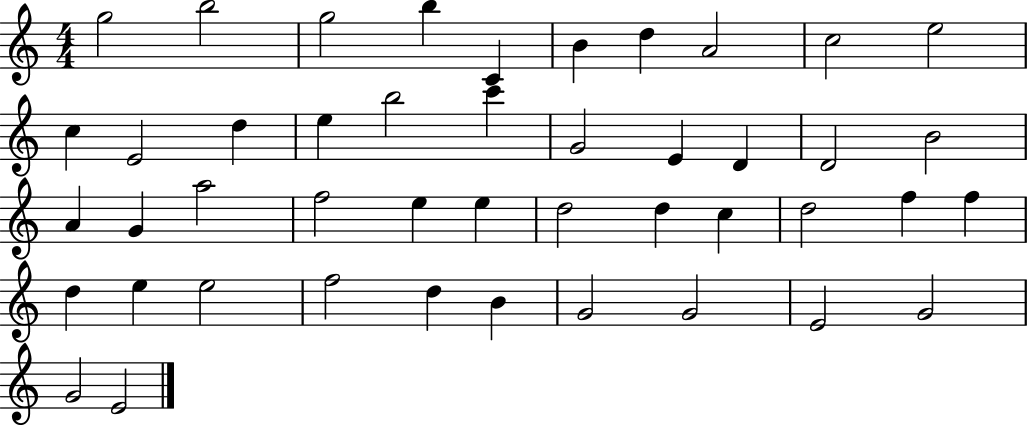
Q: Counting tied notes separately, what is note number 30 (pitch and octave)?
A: C5